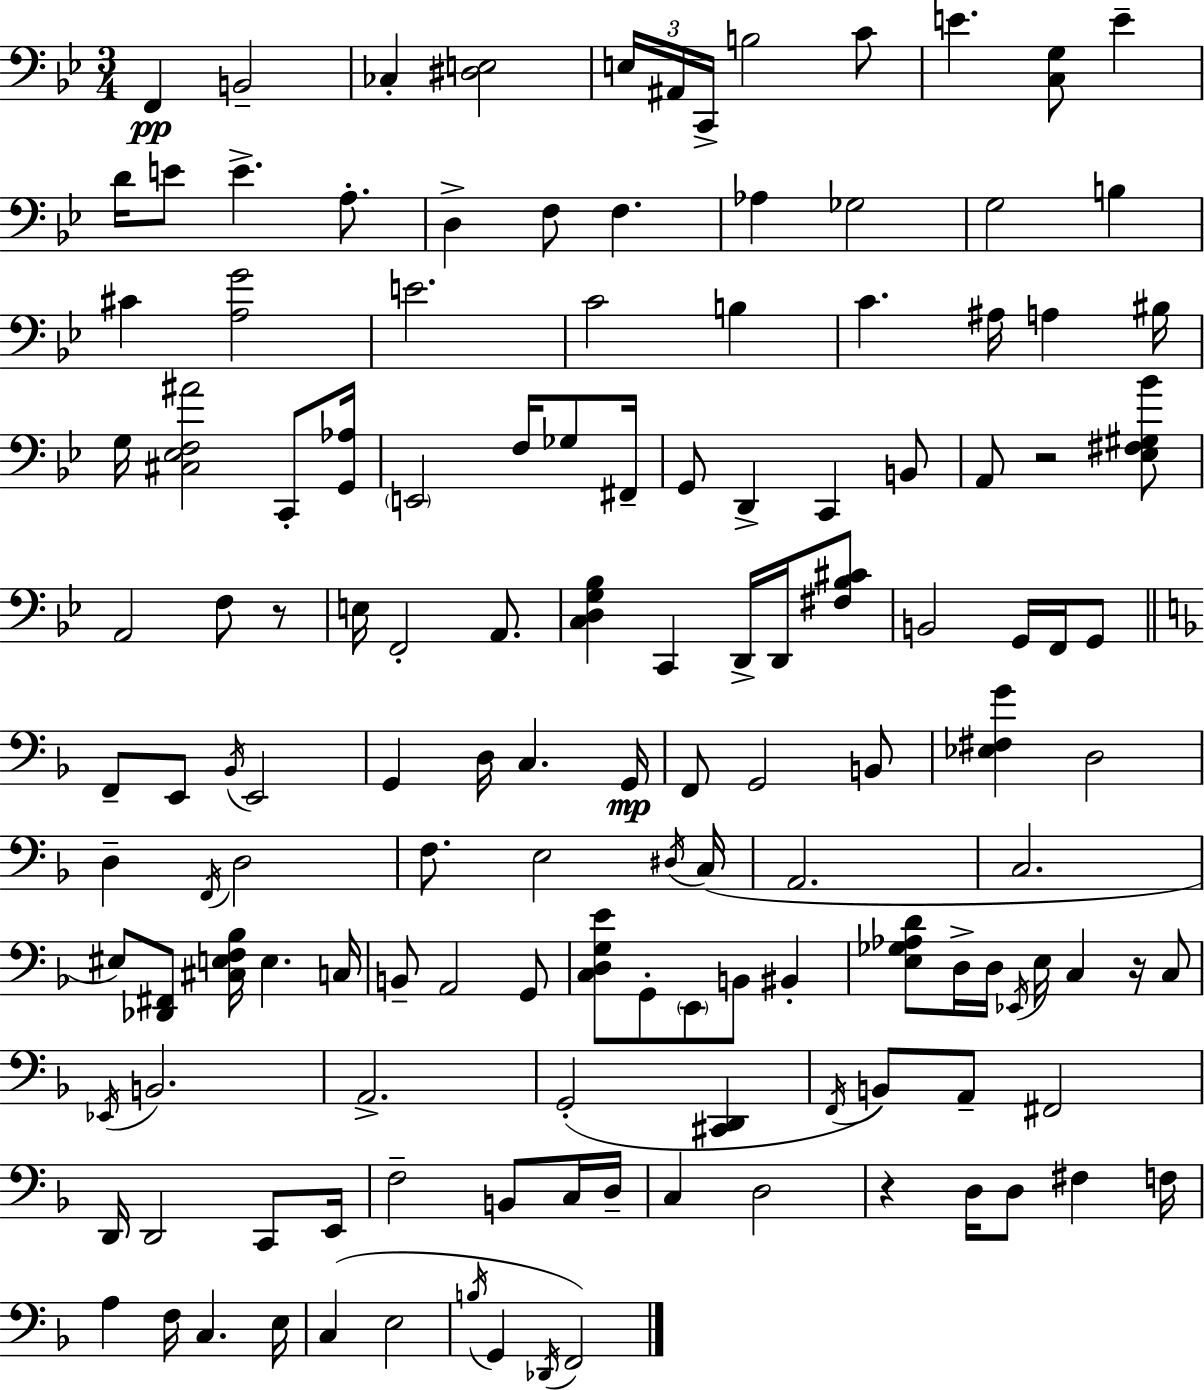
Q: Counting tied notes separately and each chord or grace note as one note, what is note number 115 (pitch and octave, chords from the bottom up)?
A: E2